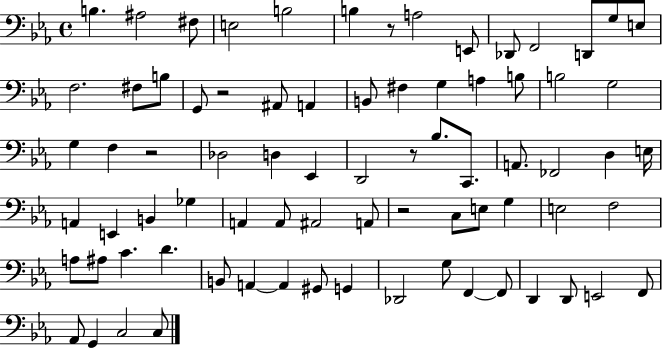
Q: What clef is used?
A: bass